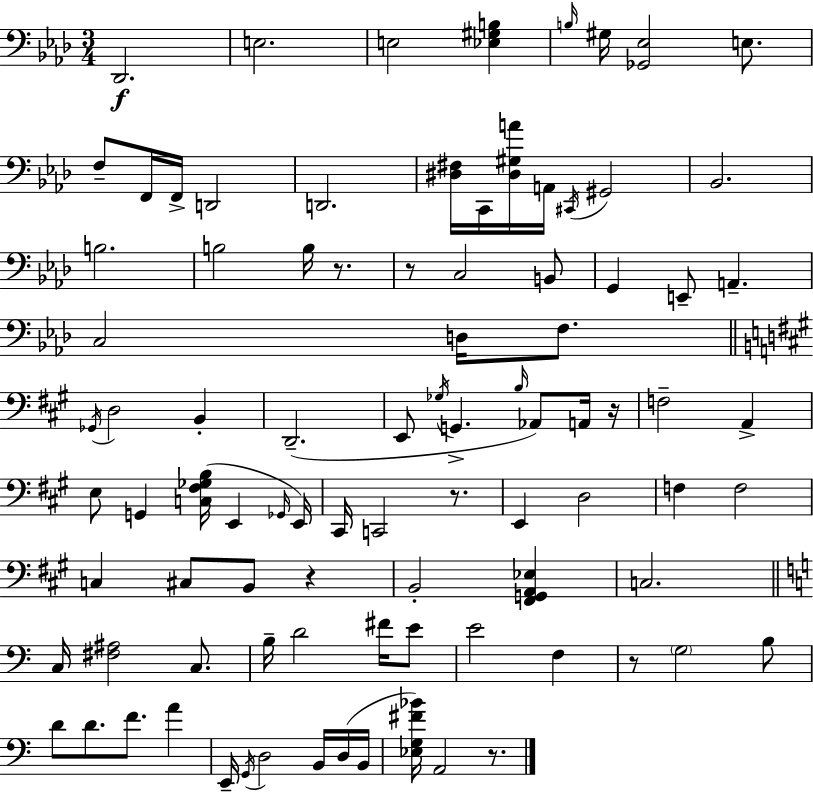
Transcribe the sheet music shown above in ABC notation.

X:1
T:
M:3/4
L:1/8
K:Fm clef=bass
!f!D,,6 | =E,6 | =E,4 [_E,^G,=B,]2 | {=B,/2} ^G,/2 [_G,,E,]4 =E,3/2 |
!tenuto!F, F,,/2 !accent!F,,/2 =D,,4 | =D,,6 | [^D,^F,]/2 C,,/2 [^D,^G,=A]/2 =A,,/2 {/^C,,/2} ^G,,4 | B,,6 |
=B,6 | =B,4 =B,/2 z3/2 | z C,4 =B,, | G,,2 !tenuto!=E,, !tenuto!=A,,3 |
C,4 =D,/2 F,3/2 ||
K:A clef=bass
{/_G,,/2} D,4 .B,,2 | (!tenuto!D,,6 | E,, {/_G,/2} !accent!=G,,3 {B,/2} _A,,) =A,,/2 z/2 | !tenuto!=F,4 !accent!A,,2 |
E, =G,,2 ([=C,F,_G,B,]/2 E,,2 {_G,,/2} E,,/2) | C,,/2 =C,,4 z3/2 | E,,2 D,4 | =F,2 =F,4 |
=C,2 ^C, B,, z2 | .B,,4 [F,,=G,,A,,_E,]2 | =C,6 ||
K:C clef=bass
C,/2 [^F,^A,]4 C,3/2 | !tenuto!B,/2 D4 ^F/2 E | E4 F,2 | z G,4 B, |
D D3/2 F3/2 A2 | !tenuto!E,,/2 {/G,,/2} D,4 B,,/2 (D,/2 B,,/2 | [_E,G,^F_B]/2) A,,4 z3/2 |]